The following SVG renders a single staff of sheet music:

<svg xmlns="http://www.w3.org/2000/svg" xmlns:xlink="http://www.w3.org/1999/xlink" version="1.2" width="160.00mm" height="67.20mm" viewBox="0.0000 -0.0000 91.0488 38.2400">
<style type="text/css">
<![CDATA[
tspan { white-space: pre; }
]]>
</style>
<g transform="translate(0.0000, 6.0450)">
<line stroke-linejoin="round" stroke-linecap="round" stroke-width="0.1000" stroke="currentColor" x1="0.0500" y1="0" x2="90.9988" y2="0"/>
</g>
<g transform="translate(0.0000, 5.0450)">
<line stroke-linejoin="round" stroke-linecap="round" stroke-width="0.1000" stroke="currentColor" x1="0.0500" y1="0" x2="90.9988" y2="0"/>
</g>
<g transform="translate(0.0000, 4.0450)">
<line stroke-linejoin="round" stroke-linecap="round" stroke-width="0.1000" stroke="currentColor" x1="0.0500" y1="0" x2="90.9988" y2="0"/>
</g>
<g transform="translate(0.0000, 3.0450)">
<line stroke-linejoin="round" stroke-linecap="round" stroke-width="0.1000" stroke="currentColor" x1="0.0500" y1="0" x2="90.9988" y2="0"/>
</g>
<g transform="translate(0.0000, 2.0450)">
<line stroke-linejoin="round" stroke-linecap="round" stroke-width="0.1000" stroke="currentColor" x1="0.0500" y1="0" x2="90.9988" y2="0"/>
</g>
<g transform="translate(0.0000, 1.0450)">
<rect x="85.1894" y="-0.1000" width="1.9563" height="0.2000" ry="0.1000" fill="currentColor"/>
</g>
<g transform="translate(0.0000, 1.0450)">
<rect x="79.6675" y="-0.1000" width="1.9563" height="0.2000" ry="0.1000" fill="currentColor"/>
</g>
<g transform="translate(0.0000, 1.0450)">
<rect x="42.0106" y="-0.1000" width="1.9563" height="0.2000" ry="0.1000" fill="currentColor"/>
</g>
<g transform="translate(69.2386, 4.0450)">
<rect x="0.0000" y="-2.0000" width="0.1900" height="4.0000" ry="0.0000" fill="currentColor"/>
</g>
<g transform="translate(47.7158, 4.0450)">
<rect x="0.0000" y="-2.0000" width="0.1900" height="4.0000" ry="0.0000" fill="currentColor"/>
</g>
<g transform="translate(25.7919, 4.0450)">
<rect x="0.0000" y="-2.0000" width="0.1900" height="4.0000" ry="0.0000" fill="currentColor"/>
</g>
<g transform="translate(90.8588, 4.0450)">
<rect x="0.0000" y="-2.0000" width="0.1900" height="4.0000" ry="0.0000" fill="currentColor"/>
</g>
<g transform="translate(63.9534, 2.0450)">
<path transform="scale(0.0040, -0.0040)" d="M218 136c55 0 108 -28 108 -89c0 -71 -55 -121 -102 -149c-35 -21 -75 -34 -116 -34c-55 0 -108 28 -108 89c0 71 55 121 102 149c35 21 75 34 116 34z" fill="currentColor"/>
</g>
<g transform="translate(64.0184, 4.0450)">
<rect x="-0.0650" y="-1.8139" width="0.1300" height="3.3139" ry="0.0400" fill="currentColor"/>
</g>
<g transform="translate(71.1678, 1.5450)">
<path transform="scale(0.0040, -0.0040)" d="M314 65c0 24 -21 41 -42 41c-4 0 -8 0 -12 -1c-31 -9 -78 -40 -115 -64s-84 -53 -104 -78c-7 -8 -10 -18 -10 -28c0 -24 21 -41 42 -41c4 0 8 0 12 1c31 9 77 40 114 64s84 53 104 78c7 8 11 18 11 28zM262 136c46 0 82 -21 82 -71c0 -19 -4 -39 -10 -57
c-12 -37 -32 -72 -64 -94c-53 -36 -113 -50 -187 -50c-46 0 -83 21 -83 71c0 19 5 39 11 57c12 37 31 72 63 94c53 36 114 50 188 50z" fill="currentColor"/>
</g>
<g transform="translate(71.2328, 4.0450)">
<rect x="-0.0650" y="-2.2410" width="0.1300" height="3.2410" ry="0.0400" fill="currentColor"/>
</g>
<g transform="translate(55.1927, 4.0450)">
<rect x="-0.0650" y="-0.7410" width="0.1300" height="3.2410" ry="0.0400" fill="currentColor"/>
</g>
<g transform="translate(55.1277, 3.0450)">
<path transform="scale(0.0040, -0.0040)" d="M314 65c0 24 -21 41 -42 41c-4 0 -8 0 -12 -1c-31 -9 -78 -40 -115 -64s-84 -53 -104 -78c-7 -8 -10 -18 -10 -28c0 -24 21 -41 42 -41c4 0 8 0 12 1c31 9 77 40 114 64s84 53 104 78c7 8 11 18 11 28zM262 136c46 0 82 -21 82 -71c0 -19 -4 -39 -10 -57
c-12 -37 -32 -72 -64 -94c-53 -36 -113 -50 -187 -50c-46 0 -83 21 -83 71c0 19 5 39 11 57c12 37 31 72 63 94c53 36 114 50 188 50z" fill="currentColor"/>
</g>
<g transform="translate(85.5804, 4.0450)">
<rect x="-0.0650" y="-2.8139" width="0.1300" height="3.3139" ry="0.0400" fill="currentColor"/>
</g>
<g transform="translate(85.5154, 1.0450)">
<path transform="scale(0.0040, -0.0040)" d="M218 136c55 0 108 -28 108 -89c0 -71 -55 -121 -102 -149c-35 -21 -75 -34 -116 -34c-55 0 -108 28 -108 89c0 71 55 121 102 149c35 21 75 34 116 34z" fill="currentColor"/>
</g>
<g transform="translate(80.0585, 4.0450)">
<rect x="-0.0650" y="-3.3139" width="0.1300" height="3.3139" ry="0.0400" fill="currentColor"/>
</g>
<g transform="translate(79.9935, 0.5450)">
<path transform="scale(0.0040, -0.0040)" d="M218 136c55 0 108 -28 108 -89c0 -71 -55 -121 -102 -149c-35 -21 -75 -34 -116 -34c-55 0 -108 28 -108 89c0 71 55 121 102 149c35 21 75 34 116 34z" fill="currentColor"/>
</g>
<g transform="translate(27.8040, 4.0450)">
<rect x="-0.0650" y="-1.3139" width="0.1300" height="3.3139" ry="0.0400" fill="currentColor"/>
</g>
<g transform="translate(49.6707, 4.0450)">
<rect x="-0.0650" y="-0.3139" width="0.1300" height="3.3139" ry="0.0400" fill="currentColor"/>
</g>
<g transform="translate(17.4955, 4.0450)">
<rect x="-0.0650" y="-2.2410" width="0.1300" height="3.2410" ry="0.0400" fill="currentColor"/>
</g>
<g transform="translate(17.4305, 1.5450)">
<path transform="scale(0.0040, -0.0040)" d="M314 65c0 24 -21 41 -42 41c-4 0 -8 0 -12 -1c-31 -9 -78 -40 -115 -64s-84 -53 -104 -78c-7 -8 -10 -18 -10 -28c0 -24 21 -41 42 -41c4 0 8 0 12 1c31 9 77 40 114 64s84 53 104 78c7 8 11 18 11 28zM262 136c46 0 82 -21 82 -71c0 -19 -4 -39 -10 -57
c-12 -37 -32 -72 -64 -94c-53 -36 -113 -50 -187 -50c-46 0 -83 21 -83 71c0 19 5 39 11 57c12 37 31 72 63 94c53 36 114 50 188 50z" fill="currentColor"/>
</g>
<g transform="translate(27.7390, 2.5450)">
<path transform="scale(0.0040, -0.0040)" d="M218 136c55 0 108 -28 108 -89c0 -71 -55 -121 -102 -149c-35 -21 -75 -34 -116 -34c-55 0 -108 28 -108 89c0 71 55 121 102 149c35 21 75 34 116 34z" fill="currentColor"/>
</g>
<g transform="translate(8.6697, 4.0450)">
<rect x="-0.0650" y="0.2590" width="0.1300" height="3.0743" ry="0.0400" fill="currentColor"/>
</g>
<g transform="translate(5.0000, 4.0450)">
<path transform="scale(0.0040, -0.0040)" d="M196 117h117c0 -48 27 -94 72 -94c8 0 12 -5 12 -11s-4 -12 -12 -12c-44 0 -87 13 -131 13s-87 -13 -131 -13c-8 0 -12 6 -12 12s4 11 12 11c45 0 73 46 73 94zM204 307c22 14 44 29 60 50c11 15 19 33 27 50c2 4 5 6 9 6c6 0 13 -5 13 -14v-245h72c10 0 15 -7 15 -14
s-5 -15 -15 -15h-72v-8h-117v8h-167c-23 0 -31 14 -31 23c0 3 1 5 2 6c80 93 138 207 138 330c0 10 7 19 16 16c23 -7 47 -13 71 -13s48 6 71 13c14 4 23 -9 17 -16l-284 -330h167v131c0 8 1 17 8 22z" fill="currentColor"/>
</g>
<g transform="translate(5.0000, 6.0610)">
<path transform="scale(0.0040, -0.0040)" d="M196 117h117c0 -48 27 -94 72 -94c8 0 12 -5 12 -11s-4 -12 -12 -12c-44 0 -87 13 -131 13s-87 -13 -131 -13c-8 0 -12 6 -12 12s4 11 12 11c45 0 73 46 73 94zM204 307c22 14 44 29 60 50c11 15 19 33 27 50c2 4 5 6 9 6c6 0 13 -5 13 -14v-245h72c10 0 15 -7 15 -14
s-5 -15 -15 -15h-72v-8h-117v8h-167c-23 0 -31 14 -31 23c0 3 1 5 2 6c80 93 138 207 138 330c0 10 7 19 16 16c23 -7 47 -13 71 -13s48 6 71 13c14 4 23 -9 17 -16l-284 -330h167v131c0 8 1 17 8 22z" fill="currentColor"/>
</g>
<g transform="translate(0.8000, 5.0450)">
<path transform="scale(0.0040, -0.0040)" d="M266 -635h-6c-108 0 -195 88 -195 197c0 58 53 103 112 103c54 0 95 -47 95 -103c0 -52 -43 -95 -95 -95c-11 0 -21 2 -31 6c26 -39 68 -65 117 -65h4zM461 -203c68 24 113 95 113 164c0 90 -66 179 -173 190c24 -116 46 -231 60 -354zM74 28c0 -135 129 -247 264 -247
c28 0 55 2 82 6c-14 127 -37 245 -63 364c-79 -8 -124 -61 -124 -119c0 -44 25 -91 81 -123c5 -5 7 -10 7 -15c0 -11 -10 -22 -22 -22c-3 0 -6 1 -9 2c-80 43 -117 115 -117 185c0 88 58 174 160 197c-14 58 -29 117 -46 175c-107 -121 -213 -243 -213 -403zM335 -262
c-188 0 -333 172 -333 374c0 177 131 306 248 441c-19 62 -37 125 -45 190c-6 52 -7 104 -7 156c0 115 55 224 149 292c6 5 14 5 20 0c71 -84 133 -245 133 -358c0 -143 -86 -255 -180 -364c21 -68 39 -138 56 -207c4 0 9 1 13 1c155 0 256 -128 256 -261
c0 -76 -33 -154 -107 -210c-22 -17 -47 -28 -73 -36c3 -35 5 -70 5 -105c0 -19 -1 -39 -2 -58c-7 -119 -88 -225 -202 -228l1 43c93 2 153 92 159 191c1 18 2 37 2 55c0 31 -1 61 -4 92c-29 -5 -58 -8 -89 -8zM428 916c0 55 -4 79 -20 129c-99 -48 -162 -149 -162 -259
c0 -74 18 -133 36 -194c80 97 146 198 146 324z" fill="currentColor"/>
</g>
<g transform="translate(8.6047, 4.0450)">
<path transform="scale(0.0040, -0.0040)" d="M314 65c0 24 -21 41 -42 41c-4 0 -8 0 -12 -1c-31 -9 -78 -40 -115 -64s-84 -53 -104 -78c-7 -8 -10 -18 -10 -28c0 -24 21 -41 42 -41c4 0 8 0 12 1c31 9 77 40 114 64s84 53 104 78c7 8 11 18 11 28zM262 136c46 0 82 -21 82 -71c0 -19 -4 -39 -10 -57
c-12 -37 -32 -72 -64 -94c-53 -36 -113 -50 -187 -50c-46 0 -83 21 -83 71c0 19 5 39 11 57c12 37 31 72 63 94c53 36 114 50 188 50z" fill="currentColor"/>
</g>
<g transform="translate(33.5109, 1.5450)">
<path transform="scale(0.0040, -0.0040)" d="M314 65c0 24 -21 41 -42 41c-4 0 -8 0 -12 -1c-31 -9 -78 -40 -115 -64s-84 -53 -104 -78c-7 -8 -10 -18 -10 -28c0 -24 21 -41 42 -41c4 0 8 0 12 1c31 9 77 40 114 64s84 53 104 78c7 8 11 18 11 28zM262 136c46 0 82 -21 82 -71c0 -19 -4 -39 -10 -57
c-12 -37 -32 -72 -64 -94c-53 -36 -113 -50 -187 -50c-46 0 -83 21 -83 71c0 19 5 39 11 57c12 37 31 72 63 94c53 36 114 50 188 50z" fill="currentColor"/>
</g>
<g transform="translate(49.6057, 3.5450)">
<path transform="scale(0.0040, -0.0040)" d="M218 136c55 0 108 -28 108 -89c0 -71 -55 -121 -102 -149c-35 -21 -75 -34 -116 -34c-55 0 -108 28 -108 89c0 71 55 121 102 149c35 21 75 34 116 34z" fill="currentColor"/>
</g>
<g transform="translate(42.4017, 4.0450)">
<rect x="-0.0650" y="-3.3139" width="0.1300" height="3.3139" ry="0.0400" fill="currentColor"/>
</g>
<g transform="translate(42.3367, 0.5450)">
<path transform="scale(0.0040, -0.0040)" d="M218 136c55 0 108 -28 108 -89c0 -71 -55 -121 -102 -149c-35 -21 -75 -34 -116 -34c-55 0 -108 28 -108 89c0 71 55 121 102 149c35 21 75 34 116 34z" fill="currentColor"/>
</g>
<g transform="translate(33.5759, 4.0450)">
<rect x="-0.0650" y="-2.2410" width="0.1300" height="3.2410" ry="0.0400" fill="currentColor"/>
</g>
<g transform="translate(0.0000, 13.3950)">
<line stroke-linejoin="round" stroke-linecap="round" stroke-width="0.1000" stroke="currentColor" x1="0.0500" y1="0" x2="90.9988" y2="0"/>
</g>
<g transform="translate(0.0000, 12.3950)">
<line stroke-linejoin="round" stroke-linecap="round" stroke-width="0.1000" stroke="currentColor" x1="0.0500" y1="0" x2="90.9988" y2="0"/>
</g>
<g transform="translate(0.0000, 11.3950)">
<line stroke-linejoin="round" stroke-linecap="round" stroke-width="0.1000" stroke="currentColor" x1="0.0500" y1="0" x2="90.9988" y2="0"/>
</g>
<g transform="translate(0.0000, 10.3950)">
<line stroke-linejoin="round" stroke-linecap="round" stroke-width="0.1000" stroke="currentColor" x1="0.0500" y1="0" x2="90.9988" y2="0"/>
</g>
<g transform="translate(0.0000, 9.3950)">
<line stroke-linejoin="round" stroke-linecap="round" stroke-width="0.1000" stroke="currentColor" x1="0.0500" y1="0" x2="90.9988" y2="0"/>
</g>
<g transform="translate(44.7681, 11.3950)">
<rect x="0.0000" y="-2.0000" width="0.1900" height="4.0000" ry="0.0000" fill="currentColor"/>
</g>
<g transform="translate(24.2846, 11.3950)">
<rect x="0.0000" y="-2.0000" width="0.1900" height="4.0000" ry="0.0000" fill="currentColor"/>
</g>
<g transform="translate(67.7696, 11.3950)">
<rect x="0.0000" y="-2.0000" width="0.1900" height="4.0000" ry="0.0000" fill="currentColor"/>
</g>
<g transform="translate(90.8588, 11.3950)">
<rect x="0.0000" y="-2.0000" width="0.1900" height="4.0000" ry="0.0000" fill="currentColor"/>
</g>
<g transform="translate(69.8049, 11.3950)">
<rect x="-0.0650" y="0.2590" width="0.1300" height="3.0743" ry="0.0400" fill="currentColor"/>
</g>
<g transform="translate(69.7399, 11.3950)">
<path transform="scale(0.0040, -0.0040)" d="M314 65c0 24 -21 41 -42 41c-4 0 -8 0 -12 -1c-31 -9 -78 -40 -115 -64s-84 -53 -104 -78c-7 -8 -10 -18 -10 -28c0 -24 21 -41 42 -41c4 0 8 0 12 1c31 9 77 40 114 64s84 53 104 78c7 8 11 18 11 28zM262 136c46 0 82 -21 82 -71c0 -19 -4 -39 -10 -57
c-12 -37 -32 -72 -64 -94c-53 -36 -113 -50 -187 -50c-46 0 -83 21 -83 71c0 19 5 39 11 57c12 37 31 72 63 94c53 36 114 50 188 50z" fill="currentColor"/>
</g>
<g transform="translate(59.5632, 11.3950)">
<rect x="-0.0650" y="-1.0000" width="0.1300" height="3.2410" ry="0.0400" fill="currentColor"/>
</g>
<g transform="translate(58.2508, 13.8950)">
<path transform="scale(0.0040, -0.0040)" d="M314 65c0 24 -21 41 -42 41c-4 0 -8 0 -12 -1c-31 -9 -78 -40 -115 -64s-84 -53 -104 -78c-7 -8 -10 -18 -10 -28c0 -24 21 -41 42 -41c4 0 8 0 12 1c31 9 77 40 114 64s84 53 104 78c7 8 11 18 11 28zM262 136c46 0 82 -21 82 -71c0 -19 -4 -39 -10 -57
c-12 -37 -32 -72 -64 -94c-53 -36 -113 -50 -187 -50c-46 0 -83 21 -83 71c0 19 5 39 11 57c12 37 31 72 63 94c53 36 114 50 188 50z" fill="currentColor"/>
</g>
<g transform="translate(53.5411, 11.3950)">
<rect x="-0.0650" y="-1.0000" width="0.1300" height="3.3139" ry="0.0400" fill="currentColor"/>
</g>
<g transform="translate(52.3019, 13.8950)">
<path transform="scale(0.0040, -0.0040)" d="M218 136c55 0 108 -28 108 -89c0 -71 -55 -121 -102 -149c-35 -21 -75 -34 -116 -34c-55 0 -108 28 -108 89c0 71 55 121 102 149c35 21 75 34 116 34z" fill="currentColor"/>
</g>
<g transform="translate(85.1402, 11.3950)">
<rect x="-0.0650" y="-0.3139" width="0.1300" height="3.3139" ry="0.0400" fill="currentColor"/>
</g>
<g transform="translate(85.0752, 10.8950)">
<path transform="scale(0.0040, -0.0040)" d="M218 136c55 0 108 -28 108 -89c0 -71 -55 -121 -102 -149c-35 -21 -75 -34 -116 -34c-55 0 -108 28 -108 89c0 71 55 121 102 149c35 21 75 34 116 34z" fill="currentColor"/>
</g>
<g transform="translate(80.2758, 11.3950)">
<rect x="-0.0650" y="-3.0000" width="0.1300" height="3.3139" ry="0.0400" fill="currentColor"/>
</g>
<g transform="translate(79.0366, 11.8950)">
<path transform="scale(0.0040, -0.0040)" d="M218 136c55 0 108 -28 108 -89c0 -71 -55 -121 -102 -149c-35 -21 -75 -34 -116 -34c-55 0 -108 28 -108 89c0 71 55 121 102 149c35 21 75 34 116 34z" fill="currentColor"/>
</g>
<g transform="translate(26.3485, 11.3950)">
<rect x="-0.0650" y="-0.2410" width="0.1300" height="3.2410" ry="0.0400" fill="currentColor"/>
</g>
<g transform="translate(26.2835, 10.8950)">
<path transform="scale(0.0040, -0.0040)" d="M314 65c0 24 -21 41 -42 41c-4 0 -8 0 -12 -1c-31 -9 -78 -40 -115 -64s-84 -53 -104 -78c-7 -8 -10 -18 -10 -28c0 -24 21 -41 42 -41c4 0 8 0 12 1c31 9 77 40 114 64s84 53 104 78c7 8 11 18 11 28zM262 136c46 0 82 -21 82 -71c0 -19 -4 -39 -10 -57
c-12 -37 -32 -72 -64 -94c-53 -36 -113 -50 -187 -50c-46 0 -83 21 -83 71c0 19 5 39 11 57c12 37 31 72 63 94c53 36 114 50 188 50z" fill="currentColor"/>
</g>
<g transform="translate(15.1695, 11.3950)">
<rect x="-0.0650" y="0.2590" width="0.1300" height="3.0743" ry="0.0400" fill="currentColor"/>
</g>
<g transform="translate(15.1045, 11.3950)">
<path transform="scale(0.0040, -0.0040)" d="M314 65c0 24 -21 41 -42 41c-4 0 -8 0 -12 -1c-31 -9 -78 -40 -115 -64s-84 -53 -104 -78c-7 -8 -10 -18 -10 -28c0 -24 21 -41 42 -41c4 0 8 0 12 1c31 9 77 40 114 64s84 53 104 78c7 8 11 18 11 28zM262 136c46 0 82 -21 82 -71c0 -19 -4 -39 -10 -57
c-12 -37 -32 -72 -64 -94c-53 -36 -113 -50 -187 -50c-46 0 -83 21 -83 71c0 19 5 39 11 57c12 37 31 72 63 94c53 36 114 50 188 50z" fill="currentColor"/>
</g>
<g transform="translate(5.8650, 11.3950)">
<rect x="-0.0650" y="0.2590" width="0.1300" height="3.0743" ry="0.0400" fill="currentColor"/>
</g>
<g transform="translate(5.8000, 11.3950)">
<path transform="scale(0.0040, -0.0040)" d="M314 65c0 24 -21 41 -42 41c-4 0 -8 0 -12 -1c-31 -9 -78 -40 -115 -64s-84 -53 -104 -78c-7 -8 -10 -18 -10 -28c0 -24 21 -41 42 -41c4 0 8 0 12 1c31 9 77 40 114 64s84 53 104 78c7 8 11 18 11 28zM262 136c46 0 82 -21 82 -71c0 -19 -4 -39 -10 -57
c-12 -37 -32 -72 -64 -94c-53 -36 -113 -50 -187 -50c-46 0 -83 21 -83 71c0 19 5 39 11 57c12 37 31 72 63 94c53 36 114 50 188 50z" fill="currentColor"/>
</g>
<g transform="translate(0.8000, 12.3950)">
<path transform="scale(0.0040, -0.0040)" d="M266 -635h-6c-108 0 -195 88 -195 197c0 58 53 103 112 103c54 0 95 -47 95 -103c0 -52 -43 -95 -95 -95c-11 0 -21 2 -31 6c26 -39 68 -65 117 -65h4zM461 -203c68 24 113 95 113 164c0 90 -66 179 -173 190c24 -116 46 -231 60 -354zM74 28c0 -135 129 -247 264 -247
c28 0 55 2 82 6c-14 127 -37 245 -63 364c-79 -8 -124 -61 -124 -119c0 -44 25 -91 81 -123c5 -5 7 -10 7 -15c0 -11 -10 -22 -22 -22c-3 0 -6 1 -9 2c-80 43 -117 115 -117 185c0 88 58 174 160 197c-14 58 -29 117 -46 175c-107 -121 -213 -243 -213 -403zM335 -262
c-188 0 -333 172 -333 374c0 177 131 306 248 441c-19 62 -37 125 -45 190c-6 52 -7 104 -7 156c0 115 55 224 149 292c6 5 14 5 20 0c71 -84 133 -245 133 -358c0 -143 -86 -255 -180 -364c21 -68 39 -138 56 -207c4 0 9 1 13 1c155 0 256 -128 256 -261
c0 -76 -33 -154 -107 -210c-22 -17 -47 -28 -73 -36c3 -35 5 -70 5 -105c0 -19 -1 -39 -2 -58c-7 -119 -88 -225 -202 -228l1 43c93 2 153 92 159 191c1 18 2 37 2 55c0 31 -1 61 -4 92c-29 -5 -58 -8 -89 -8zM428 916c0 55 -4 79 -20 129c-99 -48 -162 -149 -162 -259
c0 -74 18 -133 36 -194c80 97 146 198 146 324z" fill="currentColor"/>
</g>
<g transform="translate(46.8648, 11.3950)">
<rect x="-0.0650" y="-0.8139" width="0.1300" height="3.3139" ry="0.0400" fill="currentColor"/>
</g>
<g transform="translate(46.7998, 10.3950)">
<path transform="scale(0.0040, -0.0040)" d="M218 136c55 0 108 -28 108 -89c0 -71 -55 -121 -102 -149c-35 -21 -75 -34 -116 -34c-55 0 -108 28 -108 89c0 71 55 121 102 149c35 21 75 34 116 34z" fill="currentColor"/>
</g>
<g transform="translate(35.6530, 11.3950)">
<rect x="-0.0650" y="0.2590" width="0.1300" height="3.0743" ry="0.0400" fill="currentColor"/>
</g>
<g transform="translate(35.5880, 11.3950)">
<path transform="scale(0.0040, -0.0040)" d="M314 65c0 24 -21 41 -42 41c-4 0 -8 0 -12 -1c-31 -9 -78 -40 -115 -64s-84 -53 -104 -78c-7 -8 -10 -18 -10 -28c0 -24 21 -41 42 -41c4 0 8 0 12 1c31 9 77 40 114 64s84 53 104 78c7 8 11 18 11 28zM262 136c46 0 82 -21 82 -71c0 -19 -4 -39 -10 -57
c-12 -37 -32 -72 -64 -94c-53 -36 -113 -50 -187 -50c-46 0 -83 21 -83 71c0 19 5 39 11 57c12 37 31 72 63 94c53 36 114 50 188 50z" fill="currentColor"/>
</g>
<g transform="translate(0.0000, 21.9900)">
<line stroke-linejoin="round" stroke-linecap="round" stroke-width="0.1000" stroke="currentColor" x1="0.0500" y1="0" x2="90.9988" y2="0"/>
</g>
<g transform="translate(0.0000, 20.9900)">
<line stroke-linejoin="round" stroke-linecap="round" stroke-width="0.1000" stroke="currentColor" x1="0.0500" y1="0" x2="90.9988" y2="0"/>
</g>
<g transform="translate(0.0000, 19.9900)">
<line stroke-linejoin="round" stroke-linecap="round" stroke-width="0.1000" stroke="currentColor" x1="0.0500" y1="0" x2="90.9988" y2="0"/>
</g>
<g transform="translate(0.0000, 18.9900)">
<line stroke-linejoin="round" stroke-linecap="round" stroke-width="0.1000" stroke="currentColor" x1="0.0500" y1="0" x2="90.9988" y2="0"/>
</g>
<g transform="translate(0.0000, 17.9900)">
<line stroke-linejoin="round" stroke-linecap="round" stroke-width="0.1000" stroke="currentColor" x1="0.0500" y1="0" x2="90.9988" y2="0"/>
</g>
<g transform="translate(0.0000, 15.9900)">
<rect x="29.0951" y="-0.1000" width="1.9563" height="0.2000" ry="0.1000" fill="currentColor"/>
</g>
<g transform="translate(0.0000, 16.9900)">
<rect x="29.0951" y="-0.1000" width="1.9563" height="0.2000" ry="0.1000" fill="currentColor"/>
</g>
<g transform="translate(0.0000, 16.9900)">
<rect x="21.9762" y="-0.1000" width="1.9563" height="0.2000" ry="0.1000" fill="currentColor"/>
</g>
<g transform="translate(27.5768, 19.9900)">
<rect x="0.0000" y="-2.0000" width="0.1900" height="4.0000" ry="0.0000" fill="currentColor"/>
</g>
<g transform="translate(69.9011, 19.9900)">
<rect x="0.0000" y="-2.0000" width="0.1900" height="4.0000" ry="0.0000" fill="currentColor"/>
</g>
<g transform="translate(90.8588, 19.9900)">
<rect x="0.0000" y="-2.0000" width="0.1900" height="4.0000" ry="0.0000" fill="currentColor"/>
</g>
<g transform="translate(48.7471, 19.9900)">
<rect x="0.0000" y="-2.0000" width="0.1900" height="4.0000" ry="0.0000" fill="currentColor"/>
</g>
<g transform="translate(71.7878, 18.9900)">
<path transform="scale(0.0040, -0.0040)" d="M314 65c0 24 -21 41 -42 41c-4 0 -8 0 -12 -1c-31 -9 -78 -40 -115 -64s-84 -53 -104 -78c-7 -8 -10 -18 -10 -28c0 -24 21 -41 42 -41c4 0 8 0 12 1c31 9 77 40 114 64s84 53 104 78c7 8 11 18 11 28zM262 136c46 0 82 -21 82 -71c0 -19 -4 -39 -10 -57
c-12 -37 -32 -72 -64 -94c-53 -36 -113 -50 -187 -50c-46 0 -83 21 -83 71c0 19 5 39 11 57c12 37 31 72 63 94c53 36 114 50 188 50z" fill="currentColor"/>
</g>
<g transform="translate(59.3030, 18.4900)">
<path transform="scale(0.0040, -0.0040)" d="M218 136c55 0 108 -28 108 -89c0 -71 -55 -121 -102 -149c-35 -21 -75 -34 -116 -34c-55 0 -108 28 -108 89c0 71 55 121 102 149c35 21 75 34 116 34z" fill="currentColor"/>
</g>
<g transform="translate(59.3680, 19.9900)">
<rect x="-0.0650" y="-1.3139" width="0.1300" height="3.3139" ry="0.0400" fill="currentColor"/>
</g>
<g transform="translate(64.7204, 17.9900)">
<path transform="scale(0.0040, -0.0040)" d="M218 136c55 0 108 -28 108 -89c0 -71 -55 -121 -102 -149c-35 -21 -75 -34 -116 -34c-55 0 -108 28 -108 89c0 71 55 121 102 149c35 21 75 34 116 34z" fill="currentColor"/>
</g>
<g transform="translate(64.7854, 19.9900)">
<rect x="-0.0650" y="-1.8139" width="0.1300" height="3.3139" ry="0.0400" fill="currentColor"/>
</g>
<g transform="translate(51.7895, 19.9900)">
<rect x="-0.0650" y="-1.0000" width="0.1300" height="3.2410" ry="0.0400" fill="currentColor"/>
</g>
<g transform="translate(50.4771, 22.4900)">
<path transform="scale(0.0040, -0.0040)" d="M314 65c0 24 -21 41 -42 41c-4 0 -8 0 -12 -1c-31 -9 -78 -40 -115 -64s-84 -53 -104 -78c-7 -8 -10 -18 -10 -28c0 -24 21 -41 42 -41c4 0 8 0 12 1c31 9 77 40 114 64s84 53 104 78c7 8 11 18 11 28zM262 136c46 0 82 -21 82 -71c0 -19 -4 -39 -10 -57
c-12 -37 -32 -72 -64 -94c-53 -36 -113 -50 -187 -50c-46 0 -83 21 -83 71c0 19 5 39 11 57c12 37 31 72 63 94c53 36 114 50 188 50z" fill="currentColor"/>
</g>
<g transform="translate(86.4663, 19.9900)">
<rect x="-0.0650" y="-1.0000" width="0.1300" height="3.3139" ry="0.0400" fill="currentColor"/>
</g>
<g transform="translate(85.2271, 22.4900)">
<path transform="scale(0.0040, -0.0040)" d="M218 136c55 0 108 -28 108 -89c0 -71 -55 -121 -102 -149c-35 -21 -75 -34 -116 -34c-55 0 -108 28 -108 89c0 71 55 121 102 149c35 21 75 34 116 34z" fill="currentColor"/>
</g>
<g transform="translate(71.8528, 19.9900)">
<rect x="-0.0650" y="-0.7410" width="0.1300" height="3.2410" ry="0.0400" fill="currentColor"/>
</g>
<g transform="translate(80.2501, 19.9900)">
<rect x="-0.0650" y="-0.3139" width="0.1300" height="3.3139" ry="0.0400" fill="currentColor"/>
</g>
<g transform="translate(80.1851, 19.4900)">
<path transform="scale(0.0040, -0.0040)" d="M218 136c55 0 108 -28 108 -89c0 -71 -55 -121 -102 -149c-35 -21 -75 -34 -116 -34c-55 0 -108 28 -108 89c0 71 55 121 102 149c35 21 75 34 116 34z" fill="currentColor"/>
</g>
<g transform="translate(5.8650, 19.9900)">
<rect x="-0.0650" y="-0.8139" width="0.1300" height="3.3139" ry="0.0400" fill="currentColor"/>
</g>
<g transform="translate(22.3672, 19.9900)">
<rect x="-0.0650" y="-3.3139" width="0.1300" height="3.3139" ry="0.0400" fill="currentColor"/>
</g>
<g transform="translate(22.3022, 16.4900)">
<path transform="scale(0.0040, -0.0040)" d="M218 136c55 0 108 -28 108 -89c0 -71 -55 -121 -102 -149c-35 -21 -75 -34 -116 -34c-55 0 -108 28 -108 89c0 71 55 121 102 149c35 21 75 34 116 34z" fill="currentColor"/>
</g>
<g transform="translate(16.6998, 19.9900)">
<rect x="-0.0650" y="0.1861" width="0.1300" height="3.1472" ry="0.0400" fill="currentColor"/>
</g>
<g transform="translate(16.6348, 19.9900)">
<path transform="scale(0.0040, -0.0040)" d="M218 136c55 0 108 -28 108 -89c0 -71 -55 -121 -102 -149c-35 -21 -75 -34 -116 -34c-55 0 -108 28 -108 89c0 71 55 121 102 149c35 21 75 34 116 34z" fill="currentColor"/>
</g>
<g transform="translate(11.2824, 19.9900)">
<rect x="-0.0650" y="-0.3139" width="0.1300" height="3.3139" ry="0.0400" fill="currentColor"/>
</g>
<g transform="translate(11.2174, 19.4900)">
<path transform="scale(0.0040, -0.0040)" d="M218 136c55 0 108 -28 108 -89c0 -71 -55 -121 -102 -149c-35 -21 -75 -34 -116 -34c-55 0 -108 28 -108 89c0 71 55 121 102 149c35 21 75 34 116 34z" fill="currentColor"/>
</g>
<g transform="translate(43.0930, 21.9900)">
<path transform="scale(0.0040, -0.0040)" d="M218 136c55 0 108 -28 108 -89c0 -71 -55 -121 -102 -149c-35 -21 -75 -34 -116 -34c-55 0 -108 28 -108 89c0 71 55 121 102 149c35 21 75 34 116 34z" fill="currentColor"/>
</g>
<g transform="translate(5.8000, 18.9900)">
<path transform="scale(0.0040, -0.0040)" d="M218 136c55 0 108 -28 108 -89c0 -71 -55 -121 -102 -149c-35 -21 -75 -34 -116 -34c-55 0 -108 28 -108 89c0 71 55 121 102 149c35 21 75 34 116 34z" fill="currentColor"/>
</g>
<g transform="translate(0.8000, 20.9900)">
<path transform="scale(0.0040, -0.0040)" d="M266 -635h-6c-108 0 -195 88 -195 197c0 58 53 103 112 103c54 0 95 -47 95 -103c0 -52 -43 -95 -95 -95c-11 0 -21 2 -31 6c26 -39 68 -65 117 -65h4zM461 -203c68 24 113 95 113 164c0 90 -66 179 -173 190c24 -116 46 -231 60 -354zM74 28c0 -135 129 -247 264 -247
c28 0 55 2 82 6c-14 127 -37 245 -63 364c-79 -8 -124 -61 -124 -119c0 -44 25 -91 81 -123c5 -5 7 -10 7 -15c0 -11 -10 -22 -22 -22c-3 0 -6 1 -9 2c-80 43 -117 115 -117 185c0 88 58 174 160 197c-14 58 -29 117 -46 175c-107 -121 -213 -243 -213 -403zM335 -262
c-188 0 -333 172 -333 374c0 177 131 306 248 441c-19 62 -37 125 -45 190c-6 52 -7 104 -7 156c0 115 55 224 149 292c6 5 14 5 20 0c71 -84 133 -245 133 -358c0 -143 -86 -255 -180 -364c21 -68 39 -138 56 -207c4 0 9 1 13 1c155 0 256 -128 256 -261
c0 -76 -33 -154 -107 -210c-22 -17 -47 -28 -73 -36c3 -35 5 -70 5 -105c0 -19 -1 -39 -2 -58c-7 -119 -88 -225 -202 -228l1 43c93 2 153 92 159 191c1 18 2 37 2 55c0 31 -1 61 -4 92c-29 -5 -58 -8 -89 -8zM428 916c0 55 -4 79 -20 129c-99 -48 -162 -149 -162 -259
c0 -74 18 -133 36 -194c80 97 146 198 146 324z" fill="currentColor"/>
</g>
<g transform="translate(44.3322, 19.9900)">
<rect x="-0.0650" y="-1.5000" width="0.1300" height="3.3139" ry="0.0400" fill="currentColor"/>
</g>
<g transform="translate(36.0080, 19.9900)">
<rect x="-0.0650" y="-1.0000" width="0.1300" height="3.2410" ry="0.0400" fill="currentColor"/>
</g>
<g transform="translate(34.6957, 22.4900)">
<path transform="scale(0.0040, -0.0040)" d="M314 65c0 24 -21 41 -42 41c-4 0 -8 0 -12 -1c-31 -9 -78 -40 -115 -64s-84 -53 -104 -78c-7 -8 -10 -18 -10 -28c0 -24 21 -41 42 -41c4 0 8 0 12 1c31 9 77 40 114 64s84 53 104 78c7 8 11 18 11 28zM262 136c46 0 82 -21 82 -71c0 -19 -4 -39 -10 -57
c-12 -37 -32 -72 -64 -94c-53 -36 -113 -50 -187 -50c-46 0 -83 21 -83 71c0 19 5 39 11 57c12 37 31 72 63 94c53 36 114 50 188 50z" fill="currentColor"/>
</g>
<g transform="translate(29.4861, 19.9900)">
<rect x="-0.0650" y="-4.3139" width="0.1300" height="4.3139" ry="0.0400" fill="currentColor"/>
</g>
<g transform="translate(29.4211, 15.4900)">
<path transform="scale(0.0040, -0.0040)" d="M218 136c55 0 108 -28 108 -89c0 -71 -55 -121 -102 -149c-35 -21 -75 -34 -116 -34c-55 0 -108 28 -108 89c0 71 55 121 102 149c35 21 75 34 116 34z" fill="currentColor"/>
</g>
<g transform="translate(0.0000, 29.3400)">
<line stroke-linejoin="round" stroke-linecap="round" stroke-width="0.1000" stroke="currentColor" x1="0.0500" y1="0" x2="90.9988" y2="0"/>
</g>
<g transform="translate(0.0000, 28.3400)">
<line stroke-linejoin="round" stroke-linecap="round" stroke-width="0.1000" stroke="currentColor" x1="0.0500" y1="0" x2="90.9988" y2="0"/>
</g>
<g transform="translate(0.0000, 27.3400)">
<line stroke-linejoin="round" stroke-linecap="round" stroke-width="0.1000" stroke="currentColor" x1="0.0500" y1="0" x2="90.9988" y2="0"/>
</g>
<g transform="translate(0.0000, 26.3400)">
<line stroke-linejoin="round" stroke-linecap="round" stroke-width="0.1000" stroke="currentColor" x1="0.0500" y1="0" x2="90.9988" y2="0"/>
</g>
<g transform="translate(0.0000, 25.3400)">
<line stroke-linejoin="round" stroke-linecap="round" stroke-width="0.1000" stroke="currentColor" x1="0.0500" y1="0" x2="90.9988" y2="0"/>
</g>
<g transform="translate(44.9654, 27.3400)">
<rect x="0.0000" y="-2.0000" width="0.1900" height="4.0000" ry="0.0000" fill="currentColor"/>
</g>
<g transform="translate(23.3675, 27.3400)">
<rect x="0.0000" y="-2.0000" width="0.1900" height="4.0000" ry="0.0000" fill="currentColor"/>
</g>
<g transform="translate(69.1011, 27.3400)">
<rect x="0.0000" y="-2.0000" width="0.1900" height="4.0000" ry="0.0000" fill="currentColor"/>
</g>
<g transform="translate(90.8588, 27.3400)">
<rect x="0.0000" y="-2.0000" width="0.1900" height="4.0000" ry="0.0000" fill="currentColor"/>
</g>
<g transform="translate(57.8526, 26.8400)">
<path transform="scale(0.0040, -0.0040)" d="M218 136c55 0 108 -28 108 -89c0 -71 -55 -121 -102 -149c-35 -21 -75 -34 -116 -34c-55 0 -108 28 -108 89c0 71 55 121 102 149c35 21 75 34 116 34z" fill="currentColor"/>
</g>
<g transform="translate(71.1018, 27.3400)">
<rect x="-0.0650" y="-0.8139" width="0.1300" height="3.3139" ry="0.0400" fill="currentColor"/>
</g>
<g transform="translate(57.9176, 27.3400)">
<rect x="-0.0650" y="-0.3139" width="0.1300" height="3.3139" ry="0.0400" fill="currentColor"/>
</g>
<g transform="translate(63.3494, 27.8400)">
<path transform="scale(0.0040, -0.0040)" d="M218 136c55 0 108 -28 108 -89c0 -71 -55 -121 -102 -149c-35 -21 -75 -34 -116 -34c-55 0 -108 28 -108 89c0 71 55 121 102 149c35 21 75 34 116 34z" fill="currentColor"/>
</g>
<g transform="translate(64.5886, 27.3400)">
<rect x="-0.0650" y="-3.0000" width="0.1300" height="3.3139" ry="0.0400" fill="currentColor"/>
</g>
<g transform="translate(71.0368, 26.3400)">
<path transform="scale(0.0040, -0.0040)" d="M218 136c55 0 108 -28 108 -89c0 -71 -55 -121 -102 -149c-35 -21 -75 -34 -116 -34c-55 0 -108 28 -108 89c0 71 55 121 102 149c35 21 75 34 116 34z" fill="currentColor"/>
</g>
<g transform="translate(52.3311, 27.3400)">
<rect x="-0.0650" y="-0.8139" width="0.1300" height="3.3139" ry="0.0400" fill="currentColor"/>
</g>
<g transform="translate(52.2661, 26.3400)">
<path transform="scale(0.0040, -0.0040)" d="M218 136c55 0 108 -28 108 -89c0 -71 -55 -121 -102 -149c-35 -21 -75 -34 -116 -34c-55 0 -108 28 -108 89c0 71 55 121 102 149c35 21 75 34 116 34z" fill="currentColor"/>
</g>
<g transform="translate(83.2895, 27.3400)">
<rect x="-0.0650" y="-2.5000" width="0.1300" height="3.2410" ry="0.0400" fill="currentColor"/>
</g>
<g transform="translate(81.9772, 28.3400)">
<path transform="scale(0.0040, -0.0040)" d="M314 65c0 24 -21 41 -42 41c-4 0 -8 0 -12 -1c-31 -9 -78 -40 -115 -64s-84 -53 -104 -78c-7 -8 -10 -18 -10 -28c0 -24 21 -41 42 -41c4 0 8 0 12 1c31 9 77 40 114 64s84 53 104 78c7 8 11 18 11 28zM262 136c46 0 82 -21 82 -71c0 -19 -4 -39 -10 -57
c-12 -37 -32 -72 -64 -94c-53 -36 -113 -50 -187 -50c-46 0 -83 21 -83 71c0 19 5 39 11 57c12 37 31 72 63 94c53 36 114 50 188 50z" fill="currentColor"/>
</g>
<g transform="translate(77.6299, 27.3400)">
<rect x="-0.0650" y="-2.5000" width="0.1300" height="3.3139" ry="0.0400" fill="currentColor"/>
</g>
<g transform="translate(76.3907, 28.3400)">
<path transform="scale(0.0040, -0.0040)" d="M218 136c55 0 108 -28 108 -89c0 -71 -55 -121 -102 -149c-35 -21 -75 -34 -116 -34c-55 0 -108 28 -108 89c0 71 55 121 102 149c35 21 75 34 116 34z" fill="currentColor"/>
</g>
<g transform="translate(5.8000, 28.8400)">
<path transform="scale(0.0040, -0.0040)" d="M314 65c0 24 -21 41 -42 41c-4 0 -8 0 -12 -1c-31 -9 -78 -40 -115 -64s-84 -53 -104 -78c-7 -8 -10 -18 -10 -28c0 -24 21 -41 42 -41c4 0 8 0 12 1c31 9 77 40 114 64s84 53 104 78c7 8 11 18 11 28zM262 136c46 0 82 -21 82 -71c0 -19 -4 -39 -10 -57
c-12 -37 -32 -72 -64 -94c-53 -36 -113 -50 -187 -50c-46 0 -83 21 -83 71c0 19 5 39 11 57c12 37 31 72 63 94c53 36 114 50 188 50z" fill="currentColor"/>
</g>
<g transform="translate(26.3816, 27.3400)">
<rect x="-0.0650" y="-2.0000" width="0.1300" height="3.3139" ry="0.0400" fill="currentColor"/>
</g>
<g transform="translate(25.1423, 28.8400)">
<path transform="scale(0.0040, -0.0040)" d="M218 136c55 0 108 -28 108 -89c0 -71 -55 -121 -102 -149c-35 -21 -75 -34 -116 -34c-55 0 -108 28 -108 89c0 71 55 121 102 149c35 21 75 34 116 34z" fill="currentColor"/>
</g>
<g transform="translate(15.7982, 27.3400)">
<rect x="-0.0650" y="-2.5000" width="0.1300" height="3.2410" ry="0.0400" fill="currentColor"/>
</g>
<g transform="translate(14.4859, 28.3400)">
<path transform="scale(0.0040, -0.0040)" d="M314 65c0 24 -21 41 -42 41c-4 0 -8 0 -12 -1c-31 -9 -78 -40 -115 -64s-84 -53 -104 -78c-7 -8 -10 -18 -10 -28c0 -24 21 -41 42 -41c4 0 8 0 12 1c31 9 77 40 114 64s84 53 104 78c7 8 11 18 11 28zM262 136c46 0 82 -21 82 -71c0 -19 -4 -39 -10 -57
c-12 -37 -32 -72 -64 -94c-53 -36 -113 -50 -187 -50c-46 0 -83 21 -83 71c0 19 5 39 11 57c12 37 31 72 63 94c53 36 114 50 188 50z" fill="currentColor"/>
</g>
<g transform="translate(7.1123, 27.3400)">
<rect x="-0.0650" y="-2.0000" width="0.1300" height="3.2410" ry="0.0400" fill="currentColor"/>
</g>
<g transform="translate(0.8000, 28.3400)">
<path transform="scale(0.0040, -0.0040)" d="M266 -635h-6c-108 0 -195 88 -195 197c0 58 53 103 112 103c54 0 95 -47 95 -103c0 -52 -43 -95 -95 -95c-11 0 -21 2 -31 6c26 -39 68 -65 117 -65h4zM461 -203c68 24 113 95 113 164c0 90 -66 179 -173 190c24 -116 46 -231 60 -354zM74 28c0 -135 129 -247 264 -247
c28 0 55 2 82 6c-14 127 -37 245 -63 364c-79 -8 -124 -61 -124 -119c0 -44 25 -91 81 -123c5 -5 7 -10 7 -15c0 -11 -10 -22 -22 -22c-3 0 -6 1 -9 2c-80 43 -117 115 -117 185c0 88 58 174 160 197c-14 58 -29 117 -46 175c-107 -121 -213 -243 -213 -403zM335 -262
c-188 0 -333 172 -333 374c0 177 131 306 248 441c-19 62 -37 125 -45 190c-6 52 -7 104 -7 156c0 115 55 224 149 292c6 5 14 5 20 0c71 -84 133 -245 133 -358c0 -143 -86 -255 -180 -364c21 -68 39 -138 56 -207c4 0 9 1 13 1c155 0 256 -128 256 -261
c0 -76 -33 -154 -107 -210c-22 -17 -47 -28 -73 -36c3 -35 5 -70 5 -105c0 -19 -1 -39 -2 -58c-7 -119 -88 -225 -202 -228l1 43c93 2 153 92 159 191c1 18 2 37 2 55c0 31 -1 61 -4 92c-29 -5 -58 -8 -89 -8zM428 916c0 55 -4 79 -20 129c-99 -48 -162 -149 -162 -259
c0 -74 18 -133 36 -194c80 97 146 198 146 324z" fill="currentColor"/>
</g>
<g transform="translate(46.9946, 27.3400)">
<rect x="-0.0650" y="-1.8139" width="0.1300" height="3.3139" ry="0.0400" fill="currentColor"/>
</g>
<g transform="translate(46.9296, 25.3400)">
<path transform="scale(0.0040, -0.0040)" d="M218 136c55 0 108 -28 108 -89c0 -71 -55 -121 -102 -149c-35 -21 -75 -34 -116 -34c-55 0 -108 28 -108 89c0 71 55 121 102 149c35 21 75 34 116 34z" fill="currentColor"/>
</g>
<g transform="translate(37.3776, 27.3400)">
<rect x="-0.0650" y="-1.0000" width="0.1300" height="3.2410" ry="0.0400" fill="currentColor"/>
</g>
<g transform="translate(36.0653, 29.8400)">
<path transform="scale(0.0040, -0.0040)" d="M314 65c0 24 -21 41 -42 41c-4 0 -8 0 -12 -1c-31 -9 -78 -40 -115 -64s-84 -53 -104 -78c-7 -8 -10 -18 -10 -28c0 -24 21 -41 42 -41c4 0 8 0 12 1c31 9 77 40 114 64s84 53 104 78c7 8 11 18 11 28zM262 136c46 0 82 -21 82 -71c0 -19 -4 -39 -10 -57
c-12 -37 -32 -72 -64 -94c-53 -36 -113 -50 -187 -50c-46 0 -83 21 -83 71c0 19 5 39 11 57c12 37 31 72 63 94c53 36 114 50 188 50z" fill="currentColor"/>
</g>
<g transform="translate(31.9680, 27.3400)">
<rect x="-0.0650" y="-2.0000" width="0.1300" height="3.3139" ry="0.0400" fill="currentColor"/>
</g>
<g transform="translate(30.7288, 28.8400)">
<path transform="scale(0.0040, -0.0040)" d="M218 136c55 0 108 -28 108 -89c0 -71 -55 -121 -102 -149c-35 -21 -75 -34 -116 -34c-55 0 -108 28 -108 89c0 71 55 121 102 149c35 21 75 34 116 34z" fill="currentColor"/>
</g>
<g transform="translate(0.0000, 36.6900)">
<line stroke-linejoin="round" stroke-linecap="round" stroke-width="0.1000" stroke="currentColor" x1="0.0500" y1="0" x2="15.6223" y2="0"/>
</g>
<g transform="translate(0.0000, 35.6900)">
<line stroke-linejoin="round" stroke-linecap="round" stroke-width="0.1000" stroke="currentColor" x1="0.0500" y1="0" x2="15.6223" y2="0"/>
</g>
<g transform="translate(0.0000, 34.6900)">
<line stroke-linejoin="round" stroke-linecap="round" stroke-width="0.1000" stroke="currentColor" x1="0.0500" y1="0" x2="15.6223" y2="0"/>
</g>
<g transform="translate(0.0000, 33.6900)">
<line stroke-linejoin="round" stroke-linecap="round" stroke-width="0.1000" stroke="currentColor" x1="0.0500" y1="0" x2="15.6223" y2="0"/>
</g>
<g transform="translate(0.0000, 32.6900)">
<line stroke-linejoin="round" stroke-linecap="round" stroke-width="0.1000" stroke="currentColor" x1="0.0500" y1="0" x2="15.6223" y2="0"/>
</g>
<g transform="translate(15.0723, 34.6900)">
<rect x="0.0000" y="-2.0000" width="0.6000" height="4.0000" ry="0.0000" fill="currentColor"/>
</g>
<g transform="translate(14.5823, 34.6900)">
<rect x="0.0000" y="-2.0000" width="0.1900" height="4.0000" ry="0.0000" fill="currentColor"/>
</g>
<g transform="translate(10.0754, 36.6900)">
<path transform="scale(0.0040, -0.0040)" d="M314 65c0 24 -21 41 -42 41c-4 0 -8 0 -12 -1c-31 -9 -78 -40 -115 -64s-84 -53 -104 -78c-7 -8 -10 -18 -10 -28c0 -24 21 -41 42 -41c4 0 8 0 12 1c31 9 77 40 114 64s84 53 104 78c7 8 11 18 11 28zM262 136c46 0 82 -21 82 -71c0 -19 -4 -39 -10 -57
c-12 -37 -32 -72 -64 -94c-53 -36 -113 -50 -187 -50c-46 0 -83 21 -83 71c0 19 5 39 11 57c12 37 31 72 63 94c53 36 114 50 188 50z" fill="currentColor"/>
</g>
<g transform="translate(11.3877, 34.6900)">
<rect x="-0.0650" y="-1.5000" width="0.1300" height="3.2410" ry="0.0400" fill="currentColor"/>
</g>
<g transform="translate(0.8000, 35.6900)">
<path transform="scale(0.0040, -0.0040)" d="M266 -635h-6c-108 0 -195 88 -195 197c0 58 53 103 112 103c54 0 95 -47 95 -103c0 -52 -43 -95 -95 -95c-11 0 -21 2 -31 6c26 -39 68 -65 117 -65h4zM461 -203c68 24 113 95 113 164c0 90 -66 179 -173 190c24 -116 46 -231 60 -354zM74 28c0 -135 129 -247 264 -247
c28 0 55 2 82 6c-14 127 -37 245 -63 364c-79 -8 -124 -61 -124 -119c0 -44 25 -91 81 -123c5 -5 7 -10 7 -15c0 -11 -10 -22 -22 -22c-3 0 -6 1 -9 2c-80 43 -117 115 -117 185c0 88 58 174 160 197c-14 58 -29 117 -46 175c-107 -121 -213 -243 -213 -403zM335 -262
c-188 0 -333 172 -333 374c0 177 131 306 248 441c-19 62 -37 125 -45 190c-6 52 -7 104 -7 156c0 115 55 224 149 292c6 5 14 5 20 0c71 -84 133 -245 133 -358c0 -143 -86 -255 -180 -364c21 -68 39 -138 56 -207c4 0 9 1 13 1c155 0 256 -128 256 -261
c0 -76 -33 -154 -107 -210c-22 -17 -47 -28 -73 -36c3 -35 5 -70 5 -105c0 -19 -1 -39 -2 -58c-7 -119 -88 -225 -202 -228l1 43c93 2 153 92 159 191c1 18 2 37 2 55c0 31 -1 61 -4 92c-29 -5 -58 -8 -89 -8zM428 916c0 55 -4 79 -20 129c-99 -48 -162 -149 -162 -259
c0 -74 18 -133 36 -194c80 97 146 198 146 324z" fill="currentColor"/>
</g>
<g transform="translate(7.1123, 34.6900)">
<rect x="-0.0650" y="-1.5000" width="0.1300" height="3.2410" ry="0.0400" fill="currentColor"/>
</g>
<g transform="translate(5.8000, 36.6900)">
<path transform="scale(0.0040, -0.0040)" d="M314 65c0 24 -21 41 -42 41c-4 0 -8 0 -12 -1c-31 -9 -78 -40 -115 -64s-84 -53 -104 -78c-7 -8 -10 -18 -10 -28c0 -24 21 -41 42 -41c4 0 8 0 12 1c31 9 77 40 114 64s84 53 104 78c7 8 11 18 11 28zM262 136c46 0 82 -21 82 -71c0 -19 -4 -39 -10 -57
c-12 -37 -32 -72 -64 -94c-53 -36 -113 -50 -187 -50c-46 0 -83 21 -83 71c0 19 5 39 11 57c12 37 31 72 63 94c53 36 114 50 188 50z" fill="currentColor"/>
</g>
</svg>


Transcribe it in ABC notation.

X:1
T:
M:4/4
L:1/8
K:C
B4 g4 | e2 g4 b2 | c2 d4 f2 | g4 b2 a2 |
B4 B4 | c4 B4 | d2 D2 D4 | B4 A2 c2 |
d2 c2 B2 b2 | d'2 D4 E2 | D4 e2 f2 | d4 c2 D2 |
F4 G4 | F2 F2 D4 | f2 d2 c2 A2 | d2 G2 G4 |
E4 E4 |]